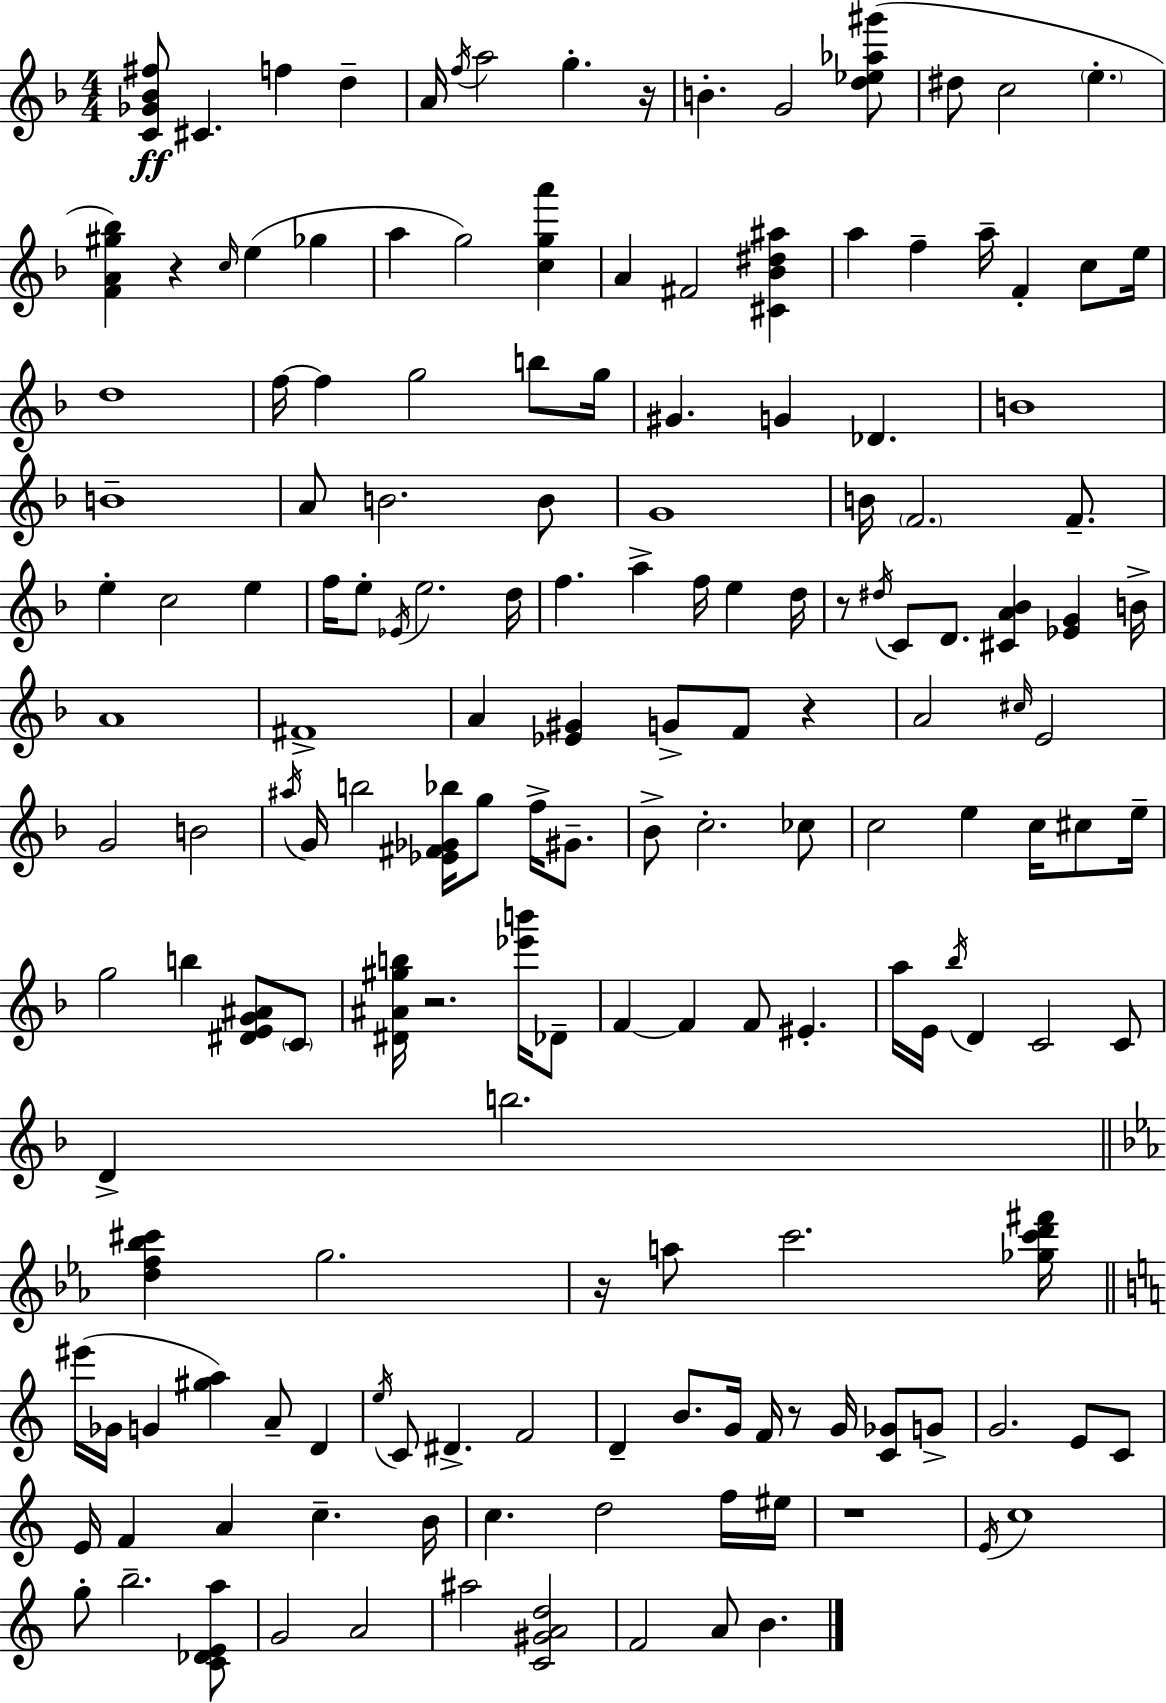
[C4,Gb4,Bb4,F#5]/e C#4/q. F5/q D5/q A4/s {F5/s} A5/h G5/q. R/s B4/q. G4/h [D5,Eb5,Ab5,G#6]/e D#5/e C5/h E5/q. [F4,A4,G#5,Bb5]/q R/q {C5/s} E5/q Gb5/q A5/q G5/h [C5,G5,A6]/q A4/q F#4/h [C#4,Bb4,D#5,A#5]/q A5/q F5/q A5/s F4/q C5/e E5/s D5/w F5/s F5/q G5/h B5/e G5/s G#4/q. G4/q Db4/q. B4/w B4/w A4/e B4/h. B4/e G4/w B4/s F4/h. F4/e. E5/q C5/h E5/q F5/s E5/e {Eb4/s} E5/h. D5/s F5/q. A5/q F5/s E5/q D5/s R/e {D#5/s} C4/e D4/e. [C#4,A4,Bb4]/q [Eb4,G4]/q B4/s A4/w F#4/w A4/q [Eb4,G#4]/q G4/e F4/e R/q A4/h {C#5/s} E4/h G4/h B4/h {A#5/s} G4/s B5/h [Eb4,F#4,Gb4,Bb5]/s G5/e F5/s G#4/e. Bb4/e C5/h. Cb5/e C5/h E5/q C5/s C#5/e E5/s G5/h B5/q [D#4,E4,G4,A#4]/e C4/e [D#4,A#4,G#5,B5]/s R/h. [Eb6,B6]/s Db4/e F4/q F4/q F4/e E#4/q. A5/s E4/s {Bb5/s} D4/q C4/h C4/e D4/q B5/h. [D5,F5,Bb5,C#6]/q G5/h. R/s A5/e C6/h. [Gb5,C6,D6,F#6]/s E#6/s Gb4/s G4/q [G#5,A5]/q A4/e D4/q {E5/s} C4/e D#4/q. F4/h D4/q B4/e. G4/s F4/s R/e G4/s [C4,Gb4]/e G4/e G4/h. E4/e C4/e E4/s F4/q A4/q C5/q. B4/s C5/q. D5/h F5/s E#5/s R/w {E4/s} C5/w G5/e B5/h. [C4,Db4,E4,A5]/e G4/h A4/h A#5/h [C4,G#4,A4,D5]/h F4/h A4/e B4/q.